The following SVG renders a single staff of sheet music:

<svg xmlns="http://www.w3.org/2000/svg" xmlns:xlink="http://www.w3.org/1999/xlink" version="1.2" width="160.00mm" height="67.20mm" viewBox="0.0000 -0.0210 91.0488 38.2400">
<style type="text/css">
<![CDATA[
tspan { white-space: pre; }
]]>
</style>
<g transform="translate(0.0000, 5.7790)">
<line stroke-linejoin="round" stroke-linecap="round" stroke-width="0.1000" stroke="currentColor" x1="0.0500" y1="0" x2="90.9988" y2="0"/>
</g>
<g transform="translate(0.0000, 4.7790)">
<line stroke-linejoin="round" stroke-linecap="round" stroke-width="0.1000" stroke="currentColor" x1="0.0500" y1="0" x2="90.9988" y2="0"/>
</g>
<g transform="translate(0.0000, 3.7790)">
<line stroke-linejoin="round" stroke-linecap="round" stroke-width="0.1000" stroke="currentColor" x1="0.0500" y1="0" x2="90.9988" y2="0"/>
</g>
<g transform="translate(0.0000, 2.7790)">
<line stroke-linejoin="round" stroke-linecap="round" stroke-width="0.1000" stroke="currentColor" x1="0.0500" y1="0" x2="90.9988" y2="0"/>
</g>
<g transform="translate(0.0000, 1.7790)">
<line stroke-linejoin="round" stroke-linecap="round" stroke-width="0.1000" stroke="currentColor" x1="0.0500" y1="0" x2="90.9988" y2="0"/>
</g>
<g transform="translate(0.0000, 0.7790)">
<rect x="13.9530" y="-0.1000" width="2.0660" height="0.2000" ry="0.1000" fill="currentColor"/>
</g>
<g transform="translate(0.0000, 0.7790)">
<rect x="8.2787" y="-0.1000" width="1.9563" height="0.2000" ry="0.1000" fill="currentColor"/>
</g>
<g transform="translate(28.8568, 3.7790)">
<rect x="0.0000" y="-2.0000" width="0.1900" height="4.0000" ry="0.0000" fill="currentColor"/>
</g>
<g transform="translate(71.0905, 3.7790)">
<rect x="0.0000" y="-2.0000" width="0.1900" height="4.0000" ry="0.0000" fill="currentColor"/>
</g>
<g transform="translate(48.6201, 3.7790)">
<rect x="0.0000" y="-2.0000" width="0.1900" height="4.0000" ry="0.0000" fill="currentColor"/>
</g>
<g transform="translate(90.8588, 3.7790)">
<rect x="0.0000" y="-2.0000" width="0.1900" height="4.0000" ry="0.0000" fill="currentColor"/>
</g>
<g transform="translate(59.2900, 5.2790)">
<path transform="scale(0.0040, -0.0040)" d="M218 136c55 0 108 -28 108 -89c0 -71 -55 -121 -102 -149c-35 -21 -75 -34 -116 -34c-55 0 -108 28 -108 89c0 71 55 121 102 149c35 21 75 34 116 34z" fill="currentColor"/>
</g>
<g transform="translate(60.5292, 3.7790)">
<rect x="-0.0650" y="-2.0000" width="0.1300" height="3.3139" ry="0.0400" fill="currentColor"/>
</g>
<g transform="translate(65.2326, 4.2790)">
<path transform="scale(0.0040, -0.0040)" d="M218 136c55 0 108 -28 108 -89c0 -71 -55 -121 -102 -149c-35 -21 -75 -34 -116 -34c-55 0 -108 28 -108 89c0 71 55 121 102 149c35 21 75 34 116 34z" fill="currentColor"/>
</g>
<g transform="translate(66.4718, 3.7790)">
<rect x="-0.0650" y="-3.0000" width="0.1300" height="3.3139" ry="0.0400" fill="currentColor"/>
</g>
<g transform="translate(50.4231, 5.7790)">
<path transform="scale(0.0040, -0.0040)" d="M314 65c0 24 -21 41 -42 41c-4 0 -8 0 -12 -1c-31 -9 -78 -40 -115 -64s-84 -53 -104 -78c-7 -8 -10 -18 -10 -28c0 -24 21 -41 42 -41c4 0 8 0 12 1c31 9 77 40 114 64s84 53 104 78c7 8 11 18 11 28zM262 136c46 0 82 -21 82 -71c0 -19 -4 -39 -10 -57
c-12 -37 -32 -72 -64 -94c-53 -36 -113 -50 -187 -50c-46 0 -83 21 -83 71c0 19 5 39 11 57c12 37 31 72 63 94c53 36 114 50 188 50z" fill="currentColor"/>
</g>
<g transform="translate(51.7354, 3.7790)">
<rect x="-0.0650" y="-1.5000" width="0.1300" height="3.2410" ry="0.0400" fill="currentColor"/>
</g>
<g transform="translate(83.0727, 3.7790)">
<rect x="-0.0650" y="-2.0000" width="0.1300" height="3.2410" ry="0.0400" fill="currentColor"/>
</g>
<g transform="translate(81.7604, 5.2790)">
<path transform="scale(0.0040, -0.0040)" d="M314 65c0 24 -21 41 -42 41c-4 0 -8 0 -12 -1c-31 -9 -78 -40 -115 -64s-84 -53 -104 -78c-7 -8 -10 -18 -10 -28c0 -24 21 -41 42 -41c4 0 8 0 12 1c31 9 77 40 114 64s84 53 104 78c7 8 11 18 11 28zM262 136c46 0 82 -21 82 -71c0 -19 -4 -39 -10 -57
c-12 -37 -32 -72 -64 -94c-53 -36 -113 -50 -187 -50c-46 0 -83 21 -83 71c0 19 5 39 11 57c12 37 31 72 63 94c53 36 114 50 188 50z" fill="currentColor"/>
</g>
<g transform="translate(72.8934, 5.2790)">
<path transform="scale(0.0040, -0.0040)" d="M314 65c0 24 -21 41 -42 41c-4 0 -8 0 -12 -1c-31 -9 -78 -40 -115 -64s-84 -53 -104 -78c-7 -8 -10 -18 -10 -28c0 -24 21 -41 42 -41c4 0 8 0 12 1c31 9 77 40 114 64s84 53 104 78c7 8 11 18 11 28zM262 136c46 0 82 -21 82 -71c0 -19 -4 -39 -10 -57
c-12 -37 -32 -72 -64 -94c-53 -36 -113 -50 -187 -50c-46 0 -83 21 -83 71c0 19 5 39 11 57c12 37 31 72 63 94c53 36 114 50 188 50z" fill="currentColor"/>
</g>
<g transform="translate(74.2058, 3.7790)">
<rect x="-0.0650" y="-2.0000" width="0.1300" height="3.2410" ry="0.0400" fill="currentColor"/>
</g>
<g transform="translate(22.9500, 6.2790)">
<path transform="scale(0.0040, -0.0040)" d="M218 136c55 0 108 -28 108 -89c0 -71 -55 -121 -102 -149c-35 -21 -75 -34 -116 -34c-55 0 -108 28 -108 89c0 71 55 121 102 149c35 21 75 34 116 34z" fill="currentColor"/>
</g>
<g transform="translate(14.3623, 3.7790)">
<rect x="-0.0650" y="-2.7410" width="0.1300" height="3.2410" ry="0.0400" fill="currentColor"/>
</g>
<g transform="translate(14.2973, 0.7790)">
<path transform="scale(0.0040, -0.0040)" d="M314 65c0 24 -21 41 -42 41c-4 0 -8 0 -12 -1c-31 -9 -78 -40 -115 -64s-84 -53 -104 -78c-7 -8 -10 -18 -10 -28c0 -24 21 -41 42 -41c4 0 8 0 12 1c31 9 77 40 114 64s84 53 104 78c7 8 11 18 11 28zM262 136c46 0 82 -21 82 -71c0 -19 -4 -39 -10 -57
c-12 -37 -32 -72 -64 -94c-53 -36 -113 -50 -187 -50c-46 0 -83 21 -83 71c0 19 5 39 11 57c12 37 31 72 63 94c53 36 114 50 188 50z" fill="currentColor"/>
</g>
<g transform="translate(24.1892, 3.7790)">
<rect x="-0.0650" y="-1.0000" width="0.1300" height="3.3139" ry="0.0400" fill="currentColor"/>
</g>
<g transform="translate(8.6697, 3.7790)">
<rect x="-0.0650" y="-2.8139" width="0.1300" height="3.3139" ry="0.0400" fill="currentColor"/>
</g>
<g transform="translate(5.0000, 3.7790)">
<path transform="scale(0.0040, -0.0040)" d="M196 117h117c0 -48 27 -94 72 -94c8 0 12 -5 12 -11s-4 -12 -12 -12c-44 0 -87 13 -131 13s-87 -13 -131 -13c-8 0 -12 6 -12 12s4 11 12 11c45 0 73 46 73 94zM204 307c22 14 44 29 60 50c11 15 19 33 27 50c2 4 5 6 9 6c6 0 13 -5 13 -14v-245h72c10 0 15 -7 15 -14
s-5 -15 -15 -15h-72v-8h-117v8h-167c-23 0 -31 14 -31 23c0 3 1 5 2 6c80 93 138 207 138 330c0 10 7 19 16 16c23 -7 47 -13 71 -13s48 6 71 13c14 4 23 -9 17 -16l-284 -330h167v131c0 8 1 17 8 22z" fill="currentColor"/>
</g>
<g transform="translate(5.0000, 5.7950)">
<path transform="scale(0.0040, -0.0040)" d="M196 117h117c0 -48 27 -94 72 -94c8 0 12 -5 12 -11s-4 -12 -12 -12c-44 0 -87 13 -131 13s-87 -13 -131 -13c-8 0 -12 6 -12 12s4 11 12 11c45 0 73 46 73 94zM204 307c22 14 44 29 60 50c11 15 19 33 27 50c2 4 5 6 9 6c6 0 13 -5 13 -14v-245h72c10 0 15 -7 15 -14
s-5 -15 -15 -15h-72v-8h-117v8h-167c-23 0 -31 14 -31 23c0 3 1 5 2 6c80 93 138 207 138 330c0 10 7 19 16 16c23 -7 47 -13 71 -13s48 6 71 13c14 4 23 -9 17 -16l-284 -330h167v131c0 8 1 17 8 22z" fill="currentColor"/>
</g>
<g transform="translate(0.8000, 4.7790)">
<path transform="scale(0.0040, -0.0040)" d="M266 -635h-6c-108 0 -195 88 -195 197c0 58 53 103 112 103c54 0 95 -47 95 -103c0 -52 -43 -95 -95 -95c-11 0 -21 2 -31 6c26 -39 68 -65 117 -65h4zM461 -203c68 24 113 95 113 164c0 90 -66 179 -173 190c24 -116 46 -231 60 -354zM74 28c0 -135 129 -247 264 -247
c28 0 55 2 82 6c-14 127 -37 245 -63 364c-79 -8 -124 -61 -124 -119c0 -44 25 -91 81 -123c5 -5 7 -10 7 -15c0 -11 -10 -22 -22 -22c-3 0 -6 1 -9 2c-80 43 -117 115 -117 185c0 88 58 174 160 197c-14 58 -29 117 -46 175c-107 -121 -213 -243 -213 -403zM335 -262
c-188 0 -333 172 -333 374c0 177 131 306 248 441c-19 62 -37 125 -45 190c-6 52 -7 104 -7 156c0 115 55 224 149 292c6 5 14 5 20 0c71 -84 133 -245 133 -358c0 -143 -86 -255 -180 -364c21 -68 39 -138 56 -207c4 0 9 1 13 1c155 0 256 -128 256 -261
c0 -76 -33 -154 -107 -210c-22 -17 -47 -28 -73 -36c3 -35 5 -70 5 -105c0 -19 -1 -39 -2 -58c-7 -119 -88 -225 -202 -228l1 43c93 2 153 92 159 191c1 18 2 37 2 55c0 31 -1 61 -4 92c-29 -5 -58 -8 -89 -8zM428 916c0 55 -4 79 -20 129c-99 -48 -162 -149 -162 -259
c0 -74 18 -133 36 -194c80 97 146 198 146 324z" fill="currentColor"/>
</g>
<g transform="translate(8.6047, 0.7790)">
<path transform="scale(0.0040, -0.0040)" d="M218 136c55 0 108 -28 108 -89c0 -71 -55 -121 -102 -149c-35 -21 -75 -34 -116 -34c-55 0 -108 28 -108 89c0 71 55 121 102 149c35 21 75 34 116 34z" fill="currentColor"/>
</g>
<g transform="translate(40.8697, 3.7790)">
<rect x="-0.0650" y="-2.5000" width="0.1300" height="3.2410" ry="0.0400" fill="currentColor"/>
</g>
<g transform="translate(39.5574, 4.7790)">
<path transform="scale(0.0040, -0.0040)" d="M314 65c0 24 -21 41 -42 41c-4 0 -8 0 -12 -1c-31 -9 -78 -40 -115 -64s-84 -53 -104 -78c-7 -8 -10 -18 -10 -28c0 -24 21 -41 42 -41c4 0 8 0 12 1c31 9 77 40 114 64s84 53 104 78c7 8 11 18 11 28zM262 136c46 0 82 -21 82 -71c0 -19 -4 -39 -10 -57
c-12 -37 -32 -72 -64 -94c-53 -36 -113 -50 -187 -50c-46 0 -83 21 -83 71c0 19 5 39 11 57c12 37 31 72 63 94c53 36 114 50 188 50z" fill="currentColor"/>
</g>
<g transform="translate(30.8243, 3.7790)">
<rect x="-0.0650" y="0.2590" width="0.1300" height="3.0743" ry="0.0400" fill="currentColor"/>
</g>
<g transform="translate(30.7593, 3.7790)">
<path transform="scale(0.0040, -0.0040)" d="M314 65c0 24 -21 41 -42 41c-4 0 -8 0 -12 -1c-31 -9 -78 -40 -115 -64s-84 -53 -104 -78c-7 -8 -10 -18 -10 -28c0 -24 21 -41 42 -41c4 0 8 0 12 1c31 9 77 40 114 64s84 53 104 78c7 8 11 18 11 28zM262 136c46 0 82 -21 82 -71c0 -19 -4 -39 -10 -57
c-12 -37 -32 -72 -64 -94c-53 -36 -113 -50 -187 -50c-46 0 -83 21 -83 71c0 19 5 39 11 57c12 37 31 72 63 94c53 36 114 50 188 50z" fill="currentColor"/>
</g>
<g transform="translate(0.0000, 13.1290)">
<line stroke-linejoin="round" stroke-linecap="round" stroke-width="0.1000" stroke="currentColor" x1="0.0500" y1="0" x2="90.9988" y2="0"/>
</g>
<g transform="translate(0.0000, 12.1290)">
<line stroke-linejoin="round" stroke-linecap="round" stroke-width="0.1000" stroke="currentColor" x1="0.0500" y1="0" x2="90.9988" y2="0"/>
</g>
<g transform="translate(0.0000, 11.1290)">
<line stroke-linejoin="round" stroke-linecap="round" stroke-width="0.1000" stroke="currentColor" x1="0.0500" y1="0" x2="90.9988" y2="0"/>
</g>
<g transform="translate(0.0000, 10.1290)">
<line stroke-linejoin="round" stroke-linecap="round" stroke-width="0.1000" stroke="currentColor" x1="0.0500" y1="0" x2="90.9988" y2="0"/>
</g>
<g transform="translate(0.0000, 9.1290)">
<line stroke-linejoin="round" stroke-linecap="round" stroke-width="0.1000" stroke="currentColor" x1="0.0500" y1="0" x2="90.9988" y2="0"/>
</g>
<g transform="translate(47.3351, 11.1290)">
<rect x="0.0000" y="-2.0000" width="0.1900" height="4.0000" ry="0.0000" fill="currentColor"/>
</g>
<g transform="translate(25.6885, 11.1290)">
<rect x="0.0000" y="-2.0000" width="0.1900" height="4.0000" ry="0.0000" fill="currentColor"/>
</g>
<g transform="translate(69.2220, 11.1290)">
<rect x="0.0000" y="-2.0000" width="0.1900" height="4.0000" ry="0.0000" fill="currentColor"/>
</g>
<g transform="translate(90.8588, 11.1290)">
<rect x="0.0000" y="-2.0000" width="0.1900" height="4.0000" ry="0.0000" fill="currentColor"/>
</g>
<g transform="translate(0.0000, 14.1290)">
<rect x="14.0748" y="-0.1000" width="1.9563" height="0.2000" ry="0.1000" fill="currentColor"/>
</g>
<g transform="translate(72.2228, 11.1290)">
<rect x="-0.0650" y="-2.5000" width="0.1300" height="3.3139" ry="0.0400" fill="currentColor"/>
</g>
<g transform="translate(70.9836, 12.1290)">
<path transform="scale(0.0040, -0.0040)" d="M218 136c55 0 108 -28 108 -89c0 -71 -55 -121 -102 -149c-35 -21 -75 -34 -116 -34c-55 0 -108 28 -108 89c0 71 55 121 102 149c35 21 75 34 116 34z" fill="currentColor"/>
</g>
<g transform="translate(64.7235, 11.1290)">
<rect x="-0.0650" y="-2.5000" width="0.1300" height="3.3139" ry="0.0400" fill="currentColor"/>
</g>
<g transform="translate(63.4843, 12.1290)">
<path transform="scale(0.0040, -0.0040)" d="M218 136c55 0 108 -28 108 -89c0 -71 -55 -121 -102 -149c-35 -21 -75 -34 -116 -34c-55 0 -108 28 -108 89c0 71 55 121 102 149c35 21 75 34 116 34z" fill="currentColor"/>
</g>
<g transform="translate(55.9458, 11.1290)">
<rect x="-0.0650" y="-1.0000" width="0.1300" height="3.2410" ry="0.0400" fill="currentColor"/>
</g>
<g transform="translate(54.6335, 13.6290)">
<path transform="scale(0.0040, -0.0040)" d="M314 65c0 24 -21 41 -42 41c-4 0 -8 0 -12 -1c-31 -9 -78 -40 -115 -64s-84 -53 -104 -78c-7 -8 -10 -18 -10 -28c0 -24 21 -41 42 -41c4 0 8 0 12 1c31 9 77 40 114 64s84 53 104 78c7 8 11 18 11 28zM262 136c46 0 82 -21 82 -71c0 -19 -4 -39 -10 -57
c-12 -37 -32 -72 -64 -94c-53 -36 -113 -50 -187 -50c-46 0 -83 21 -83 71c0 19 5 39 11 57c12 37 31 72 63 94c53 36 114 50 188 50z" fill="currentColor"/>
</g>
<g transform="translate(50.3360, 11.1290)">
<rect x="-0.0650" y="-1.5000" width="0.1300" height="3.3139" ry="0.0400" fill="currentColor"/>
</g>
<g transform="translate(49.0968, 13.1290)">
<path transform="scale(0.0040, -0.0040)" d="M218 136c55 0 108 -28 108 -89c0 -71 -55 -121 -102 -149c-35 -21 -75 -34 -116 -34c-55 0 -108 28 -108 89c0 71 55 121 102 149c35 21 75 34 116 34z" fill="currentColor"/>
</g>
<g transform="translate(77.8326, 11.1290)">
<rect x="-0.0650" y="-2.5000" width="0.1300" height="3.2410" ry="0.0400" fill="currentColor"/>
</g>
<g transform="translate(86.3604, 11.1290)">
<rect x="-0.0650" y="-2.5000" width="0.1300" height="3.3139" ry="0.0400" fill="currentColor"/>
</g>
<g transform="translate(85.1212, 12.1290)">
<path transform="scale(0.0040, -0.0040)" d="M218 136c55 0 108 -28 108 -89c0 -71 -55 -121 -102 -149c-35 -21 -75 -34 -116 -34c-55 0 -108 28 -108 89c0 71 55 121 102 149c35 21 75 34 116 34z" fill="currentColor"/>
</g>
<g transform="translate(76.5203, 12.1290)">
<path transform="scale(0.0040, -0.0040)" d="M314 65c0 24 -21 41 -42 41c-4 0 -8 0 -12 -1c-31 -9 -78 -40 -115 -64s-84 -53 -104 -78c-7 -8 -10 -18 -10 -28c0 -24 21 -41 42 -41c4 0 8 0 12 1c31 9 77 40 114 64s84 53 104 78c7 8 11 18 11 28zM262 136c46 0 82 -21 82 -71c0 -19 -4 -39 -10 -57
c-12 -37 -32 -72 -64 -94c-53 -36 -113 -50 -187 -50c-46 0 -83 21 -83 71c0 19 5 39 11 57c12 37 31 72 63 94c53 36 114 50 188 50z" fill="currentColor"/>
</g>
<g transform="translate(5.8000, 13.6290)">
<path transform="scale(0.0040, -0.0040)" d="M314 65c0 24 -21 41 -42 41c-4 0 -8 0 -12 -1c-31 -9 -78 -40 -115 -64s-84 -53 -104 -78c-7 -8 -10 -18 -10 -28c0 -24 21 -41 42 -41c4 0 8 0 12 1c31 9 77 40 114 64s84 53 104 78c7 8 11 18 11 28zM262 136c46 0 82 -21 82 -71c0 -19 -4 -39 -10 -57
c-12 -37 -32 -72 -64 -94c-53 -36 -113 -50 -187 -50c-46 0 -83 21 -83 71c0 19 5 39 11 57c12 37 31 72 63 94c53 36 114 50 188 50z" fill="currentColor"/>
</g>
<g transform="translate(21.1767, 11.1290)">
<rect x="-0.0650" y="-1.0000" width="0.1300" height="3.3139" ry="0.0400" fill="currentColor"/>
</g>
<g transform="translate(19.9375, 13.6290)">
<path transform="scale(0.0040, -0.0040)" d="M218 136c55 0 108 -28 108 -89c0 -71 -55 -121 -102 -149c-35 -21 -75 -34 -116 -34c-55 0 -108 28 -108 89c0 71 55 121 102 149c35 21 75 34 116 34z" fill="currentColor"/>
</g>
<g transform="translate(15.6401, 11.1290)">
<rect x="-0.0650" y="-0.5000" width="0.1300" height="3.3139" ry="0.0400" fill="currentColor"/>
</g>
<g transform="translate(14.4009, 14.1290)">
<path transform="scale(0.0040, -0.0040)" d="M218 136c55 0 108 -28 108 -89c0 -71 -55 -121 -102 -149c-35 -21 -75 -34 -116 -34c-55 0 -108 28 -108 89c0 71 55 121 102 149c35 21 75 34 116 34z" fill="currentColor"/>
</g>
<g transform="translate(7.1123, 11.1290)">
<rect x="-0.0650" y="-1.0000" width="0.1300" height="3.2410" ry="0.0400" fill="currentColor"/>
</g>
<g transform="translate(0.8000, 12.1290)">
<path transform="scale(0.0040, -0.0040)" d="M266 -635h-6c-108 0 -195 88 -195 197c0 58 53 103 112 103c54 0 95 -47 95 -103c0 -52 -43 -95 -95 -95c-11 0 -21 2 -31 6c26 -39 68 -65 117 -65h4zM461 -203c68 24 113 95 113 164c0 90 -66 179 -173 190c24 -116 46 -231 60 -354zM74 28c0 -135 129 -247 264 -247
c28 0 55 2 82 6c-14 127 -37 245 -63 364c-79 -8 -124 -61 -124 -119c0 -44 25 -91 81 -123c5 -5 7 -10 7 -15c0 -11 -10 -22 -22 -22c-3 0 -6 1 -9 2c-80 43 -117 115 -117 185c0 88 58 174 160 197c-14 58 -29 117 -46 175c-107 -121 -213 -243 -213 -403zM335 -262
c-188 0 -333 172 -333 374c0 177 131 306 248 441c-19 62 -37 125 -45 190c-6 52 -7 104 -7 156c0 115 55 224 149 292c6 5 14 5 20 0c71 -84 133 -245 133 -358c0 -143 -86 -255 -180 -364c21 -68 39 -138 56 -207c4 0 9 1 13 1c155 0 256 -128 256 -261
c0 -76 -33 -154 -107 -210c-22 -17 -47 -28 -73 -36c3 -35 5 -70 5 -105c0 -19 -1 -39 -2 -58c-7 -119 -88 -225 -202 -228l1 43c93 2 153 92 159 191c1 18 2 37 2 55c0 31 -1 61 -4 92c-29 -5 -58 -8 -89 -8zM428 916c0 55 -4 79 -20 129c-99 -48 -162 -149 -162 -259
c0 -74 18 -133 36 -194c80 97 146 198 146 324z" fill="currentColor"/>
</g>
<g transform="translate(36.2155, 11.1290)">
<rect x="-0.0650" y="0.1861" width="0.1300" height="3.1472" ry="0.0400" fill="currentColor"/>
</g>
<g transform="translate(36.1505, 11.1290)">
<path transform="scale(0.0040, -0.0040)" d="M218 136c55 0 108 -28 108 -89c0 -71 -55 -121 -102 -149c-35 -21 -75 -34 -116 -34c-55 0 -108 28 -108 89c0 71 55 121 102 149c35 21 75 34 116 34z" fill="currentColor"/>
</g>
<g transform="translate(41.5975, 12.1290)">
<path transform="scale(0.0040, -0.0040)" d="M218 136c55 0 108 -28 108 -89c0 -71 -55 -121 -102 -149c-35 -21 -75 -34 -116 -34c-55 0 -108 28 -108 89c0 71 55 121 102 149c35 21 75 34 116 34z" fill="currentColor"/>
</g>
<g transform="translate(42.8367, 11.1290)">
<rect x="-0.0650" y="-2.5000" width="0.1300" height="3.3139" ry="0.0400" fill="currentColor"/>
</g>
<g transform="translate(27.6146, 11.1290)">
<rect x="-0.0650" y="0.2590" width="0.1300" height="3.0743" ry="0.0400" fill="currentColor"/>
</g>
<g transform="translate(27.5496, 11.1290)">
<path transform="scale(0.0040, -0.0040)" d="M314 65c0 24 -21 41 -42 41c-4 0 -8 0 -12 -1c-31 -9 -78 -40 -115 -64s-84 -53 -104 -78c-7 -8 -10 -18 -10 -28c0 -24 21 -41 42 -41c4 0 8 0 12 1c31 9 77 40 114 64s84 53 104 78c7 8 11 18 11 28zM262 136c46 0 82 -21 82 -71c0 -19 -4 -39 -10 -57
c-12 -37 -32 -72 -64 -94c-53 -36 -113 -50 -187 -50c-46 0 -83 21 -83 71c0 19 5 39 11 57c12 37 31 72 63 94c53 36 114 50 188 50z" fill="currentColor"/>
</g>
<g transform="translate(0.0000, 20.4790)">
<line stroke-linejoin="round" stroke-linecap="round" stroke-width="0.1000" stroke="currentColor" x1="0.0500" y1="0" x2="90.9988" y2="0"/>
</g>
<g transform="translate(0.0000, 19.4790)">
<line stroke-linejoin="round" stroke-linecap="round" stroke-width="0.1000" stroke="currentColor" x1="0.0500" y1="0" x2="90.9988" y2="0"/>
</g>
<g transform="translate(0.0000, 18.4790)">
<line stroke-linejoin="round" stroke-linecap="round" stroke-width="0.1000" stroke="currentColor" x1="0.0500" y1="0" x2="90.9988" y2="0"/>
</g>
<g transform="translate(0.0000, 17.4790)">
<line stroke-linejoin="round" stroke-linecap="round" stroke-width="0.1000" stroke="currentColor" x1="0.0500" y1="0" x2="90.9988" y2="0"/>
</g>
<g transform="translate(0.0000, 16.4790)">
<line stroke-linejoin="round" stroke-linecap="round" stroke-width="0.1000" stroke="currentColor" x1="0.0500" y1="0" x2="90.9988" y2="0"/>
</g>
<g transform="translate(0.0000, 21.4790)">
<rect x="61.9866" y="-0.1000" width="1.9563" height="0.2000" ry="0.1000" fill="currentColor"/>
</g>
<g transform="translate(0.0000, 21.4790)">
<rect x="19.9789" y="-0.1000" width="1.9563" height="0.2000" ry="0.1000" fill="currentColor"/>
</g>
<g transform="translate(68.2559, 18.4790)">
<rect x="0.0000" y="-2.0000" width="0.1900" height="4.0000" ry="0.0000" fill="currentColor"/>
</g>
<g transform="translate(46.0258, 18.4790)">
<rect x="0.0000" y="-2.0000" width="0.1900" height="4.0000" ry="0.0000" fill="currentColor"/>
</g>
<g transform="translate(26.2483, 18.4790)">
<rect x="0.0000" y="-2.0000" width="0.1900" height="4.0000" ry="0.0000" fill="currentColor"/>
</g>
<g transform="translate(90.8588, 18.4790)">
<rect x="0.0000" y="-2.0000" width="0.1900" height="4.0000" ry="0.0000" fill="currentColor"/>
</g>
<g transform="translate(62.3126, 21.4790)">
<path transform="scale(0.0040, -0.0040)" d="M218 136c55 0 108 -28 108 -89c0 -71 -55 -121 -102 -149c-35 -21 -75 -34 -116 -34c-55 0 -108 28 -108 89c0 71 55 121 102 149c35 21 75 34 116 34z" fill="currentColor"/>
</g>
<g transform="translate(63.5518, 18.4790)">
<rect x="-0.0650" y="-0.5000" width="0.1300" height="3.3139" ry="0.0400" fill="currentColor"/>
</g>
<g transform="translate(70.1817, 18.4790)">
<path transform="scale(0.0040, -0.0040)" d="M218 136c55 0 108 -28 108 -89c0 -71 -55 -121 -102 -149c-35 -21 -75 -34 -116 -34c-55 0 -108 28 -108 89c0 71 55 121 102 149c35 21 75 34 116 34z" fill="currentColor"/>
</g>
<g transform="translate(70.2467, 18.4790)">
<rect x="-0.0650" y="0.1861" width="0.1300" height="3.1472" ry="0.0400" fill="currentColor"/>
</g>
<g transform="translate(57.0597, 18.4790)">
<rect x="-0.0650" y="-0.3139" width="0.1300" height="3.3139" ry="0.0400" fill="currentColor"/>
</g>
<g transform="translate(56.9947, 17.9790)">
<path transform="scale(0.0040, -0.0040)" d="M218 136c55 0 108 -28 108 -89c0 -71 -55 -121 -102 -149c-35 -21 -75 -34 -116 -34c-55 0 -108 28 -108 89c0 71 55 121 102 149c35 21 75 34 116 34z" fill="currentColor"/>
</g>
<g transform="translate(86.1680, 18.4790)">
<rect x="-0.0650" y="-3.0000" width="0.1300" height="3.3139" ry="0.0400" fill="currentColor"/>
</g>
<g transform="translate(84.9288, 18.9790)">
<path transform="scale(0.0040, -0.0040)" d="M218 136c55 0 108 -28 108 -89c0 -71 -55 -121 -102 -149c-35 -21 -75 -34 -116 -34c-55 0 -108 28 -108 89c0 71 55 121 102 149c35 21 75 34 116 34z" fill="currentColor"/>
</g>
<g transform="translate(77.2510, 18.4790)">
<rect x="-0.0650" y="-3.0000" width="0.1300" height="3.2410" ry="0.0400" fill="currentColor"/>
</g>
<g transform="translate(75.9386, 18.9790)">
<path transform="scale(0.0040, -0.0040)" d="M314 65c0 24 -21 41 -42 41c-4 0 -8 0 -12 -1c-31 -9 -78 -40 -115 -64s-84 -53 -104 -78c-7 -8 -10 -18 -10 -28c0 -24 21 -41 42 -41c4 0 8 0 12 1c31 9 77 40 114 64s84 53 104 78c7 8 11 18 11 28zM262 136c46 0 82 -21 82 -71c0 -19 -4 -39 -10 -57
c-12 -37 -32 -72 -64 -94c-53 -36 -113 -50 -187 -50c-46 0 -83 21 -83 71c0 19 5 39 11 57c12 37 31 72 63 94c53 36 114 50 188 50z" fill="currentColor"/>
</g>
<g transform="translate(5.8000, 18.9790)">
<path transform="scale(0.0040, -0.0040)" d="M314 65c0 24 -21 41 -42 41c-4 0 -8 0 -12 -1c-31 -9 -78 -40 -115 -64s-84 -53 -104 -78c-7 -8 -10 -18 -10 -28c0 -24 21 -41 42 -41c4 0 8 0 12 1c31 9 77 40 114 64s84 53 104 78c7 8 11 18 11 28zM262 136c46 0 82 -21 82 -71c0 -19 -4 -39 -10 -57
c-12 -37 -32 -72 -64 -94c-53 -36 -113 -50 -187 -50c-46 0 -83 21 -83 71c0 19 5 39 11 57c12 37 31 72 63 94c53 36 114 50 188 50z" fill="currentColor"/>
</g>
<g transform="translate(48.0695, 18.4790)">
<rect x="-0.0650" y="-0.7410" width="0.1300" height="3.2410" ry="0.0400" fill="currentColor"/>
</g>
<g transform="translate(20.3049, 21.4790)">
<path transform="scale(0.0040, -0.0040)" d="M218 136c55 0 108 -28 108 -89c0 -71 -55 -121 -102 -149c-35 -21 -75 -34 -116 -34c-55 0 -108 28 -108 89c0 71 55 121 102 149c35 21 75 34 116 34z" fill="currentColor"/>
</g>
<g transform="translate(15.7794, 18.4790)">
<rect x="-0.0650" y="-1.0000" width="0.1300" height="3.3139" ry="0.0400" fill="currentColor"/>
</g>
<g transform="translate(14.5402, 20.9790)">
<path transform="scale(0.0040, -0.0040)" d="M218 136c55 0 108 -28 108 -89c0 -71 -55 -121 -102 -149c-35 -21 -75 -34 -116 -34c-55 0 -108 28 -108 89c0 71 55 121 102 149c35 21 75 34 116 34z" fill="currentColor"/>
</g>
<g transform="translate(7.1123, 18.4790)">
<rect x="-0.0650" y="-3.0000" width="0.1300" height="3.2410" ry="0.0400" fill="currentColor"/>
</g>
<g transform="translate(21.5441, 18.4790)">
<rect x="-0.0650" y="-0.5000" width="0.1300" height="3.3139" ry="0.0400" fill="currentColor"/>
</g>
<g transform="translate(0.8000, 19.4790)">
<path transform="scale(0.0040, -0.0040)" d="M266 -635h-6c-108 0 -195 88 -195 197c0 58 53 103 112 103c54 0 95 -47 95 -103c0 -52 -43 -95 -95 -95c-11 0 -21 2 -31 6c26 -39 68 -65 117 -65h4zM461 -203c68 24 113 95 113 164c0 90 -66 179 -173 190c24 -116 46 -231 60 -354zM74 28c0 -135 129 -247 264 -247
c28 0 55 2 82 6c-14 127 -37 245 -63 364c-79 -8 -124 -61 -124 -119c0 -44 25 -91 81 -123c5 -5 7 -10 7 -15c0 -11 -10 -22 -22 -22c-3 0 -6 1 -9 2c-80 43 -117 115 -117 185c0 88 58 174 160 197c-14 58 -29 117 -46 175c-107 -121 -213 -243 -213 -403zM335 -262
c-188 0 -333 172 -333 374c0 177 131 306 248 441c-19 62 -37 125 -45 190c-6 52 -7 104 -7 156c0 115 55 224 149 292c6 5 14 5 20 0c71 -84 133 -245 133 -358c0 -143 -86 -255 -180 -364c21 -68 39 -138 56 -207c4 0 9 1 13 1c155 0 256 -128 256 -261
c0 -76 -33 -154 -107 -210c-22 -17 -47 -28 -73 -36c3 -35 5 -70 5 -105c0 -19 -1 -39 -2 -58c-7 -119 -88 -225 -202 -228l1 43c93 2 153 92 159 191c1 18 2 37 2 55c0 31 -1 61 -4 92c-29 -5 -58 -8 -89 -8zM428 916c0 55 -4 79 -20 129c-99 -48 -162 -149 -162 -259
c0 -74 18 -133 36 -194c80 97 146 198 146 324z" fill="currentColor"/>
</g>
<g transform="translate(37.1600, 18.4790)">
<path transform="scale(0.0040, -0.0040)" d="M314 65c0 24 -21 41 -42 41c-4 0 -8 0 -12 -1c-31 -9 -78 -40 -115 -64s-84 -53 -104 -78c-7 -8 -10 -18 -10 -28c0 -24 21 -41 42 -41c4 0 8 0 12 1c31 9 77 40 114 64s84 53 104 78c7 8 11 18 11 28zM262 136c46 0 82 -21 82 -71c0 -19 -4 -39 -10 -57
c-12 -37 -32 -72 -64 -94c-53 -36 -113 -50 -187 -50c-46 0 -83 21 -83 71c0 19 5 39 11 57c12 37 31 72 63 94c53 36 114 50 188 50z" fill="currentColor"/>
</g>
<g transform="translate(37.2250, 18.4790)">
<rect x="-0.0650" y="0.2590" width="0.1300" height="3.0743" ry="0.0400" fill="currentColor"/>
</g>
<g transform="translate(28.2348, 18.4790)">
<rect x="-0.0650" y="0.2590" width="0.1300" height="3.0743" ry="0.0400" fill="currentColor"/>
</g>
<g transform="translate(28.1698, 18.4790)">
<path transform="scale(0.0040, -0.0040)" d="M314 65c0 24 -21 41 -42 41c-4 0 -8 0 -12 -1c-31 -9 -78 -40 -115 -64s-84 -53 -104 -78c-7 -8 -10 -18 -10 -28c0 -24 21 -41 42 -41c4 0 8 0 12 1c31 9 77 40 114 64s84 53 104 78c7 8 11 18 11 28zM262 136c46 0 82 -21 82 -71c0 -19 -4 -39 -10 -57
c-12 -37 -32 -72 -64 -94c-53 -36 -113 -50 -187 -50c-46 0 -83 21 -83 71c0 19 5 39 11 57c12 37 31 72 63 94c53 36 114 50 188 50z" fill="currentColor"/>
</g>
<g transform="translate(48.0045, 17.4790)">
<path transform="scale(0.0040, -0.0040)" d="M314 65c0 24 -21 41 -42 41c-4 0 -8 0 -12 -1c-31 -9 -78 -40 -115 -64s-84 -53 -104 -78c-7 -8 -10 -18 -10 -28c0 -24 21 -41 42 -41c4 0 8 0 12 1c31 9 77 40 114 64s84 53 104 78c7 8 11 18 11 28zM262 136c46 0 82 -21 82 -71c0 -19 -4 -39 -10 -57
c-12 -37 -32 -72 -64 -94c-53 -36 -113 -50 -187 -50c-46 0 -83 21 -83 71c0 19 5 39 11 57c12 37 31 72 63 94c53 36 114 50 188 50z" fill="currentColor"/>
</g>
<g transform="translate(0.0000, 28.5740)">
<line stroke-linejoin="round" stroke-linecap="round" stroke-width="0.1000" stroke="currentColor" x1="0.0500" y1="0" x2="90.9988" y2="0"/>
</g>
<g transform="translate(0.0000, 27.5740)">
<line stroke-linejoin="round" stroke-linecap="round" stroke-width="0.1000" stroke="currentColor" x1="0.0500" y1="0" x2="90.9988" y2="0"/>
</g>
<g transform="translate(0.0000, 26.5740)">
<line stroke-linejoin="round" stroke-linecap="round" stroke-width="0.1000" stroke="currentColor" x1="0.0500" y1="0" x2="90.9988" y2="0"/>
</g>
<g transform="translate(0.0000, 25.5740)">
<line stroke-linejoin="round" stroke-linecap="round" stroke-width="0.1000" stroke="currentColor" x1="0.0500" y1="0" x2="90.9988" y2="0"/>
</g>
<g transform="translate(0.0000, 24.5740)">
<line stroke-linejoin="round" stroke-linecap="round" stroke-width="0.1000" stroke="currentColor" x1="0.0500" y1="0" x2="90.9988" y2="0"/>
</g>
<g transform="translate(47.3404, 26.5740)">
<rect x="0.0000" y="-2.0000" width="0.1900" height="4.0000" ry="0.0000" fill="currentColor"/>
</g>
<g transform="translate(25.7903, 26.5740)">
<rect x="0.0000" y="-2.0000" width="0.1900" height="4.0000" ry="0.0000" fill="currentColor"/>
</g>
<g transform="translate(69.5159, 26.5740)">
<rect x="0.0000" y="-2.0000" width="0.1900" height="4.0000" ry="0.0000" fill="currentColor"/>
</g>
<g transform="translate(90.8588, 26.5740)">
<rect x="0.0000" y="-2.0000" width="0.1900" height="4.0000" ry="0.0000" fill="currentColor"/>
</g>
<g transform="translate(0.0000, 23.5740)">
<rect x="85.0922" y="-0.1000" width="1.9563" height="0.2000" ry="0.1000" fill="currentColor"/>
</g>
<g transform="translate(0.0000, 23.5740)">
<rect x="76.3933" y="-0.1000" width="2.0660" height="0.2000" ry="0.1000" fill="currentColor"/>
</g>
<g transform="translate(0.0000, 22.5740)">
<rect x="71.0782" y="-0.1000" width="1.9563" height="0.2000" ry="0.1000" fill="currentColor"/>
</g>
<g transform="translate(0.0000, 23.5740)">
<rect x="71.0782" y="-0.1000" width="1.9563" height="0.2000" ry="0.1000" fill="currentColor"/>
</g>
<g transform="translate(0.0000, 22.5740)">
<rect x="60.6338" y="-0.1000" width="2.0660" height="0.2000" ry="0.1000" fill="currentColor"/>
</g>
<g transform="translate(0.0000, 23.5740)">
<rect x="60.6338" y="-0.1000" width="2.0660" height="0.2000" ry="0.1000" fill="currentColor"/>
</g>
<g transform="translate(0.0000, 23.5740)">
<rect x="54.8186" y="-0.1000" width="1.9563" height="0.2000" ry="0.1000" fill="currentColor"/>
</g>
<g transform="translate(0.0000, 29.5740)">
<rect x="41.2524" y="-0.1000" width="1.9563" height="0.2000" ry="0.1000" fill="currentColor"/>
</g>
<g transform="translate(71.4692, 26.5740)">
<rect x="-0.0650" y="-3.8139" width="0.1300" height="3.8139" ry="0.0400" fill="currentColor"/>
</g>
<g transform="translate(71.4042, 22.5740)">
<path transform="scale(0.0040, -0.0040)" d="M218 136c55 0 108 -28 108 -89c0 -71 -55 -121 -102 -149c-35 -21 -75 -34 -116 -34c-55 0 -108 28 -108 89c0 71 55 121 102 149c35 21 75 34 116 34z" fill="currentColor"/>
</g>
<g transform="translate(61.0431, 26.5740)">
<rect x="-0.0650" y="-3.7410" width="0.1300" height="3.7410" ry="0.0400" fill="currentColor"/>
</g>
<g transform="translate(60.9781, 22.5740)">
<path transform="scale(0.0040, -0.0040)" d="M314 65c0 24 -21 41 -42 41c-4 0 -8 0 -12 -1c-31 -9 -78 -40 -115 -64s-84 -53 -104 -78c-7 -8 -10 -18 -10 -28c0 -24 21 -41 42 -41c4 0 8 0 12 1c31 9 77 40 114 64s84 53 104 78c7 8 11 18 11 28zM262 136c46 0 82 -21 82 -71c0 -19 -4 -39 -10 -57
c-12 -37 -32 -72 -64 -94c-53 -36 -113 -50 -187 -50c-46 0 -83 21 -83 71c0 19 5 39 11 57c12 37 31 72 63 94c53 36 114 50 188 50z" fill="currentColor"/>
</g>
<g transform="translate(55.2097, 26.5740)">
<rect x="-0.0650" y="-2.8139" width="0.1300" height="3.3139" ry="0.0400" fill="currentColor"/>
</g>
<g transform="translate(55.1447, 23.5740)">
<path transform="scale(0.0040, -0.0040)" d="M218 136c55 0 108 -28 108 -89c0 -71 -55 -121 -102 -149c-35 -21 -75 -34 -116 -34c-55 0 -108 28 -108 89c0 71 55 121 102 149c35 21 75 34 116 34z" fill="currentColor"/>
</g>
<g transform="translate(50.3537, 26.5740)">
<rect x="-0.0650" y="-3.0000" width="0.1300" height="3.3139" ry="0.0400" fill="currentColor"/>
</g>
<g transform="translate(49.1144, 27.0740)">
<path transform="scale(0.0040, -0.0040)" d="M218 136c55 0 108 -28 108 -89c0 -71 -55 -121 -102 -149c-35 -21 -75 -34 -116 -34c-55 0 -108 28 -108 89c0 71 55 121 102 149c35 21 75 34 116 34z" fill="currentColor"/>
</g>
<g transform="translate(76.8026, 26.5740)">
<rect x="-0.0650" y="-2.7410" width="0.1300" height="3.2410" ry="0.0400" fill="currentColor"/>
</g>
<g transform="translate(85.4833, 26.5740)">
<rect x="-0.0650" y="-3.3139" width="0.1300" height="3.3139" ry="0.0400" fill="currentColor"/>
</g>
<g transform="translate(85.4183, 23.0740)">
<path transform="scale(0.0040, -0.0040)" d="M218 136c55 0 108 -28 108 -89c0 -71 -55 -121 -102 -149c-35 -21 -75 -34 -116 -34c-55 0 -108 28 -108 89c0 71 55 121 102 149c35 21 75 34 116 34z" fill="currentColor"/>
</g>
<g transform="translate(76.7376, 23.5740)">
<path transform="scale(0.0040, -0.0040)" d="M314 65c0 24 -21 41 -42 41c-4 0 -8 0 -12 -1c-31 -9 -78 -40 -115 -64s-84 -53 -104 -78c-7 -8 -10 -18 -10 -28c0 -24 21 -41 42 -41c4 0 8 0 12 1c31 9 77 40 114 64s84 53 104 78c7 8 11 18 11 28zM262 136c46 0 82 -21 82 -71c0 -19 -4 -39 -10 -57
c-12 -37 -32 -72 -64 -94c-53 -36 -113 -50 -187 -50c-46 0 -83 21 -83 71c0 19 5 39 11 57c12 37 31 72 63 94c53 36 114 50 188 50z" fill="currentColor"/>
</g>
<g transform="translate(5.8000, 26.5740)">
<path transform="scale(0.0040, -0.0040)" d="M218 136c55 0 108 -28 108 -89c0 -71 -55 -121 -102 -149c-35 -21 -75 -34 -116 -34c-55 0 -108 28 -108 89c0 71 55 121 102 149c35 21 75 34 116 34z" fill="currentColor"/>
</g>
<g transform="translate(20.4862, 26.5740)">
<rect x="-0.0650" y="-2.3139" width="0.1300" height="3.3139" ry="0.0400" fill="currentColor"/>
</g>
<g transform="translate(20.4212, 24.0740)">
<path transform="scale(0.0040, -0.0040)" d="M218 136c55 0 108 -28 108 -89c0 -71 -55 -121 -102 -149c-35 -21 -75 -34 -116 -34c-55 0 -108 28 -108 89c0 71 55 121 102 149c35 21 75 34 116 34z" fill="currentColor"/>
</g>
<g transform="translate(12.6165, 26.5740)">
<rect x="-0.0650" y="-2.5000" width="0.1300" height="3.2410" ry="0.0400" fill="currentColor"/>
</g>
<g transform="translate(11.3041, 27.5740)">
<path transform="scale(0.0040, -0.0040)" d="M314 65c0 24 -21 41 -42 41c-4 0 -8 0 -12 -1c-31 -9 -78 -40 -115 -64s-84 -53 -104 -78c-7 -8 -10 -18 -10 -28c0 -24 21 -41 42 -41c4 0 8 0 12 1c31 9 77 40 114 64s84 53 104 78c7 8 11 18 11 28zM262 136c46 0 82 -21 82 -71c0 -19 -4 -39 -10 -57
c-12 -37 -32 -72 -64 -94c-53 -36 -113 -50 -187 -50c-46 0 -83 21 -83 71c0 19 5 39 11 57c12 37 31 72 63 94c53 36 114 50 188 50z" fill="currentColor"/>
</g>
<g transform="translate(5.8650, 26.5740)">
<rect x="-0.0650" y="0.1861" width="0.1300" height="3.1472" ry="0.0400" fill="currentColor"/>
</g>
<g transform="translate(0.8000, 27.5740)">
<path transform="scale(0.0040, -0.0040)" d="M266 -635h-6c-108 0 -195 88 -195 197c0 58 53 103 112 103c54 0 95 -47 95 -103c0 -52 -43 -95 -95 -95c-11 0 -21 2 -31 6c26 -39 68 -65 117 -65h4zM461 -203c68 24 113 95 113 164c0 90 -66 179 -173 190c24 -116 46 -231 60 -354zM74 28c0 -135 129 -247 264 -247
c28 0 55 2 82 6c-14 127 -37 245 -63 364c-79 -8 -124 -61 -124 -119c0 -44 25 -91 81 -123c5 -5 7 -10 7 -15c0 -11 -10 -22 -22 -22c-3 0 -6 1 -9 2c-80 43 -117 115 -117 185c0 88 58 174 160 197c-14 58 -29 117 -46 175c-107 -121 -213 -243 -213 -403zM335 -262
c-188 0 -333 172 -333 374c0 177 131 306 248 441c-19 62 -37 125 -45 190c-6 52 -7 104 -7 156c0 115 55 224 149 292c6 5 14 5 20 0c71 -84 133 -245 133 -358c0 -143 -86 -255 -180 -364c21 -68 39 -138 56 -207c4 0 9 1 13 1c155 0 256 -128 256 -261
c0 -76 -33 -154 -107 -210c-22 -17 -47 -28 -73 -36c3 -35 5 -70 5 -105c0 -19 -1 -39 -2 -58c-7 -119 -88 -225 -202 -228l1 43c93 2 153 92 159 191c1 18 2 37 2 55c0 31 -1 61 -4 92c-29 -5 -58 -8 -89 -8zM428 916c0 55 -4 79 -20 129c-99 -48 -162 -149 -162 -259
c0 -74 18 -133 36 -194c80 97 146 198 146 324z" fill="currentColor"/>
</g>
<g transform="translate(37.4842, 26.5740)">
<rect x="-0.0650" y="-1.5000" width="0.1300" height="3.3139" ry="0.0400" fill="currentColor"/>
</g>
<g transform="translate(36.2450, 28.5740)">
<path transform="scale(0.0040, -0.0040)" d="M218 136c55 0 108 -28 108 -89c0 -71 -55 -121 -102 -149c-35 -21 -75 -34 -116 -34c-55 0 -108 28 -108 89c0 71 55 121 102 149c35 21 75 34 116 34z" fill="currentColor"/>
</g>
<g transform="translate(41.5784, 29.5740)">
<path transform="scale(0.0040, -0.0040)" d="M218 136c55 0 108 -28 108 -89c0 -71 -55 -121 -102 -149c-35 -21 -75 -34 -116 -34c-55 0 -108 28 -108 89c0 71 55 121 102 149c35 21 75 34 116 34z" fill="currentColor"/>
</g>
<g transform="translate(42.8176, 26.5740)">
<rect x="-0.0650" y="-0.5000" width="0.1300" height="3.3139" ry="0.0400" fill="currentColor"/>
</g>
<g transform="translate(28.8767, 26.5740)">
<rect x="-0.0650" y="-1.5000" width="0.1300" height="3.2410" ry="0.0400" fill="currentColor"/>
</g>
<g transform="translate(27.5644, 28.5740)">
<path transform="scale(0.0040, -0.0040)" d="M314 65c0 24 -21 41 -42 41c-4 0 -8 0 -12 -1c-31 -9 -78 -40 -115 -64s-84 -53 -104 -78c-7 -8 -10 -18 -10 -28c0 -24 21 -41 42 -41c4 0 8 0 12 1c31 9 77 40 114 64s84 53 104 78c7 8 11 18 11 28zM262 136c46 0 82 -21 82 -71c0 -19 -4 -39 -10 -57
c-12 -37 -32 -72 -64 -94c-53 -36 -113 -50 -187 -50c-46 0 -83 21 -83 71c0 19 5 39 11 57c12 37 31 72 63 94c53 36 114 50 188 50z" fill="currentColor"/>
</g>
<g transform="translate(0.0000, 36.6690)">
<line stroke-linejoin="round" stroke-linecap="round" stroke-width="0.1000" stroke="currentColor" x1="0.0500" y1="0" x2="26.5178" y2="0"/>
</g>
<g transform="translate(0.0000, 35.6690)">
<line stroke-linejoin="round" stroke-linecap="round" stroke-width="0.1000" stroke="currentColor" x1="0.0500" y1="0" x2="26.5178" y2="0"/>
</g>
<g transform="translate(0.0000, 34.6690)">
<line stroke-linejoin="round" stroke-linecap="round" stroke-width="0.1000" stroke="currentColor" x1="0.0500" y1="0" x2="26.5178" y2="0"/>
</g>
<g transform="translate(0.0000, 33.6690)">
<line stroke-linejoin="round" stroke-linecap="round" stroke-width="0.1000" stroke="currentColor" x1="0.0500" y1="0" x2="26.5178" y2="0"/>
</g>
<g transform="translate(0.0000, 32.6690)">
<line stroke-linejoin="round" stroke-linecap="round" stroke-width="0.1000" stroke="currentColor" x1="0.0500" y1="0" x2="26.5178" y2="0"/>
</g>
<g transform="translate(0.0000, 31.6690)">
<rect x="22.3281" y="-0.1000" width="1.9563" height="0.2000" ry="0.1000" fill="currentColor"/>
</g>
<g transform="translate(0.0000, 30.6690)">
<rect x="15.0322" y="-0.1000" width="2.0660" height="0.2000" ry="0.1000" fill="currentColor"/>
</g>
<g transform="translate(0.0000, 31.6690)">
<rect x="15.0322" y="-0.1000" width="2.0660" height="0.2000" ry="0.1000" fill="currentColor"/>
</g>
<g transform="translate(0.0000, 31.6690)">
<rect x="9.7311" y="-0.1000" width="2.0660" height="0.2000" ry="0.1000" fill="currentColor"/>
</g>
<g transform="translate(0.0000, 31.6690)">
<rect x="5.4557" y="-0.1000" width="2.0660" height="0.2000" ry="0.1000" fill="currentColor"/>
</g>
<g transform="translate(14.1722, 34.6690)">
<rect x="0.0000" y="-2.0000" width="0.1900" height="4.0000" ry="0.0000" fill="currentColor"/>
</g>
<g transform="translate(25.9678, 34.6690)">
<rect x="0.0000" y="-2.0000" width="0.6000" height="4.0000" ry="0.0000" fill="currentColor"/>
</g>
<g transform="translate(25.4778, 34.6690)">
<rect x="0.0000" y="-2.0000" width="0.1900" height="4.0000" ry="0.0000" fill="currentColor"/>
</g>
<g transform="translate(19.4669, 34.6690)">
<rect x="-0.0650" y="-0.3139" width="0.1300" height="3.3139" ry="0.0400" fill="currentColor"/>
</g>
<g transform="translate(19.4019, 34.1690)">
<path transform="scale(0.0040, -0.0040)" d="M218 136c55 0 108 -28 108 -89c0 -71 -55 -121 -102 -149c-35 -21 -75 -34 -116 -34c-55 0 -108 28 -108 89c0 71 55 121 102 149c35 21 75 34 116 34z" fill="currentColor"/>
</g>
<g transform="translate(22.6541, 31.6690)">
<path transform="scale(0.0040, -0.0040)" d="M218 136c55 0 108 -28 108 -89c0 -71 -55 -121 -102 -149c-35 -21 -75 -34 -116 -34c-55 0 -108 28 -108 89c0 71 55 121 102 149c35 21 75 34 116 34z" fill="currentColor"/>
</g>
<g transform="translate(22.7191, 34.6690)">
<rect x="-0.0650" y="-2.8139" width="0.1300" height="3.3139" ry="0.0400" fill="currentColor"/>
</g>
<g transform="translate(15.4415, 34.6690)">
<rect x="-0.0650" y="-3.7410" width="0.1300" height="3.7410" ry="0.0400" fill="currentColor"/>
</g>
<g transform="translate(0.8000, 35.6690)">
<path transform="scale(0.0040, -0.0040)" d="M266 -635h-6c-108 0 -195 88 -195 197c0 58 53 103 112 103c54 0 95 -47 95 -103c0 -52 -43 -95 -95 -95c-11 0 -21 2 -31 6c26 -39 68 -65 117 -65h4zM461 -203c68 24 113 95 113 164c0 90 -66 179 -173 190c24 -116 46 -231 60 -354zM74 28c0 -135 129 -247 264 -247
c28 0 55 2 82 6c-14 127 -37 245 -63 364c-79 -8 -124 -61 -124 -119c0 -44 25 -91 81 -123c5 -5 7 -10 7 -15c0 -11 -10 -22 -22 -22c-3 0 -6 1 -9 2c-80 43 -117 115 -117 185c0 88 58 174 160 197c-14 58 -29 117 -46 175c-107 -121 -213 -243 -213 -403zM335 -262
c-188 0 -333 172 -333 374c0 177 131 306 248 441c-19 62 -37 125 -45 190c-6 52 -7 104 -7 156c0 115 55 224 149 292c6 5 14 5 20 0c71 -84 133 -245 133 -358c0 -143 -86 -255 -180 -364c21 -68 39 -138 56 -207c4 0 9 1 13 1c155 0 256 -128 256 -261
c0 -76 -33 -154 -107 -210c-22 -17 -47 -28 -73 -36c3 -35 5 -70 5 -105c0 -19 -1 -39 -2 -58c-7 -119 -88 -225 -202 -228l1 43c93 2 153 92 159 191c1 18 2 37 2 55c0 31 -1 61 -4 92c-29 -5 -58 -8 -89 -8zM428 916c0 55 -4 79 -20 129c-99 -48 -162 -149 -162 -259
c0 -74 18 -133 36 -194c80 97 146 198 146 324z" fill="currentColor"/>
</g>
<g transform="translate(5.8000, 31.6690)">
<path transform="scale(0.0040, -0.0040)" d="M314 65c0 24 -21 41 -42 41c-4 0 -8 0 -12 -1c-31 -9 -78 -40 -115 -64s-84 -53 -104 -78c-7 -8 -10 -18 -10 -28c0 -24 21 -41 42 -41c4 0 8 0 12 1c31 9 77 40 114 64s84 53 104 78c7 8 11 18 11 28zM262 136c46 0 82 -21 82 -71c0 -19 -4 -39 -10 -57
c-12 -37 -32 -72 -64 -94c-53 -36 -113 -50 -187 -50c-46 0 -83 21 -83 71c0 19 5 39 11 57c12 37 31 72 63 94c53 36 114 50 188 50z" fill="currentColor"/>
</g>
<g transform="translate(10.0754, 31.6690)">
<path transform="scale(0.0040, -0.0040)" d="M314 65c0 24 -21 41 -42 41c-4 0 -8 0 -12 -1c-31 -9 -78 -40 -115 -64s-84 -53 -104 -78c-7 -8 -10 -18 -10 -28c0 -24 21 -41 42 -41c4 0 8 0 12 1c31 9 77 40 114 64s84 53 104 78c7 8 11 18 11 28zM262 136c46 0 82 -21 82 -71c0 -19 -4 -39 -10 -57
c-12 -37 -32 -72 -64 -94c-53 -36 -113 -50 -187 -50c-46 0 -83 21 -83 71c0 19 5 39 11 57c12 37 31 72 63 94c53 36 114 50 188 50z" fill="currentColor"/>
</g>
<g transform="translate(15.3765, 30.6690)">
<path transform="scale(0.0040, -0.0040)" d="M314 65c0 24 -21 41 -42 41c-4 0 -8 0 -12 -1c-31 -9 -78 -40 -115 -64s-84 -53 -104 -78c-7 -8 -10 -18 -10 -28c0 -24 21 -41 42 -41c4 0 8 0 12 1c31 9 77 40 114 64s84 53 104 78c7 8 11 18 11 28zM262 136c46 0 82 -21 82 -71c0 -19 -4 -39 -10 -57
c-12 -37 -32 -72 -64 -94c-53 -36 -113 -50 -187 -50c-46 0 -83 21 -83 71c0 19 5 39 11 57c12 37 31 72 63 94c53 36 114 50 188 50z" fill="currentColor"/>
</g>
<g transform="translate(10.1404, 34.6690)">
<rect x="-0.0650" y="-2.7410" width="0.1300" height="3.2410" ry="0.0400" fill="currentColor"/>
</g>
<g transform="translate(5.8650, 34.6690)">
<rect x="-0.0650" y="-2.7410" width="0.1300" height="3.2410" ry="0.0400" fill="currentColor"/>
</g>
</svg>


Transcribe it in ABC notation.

X:1
T:
M:4/4
L:1/8
K:C
a2 a4 D2 | B4 G4 | E4 F2 A2 | F4 F4 |
D4 C2 D2 | B4 B2 G2 | E2 D4 G2 | G2 G4 G2 |
A4 D2 C2 | B4 B4 | d4 c2 C2 | B2 A4 A2 |
B2 G4 g2 | E4 E2 C2 | A2 a2 c'4 | c'2 a4 b2 |
a4 a4 | c'4 c2 a2 |]